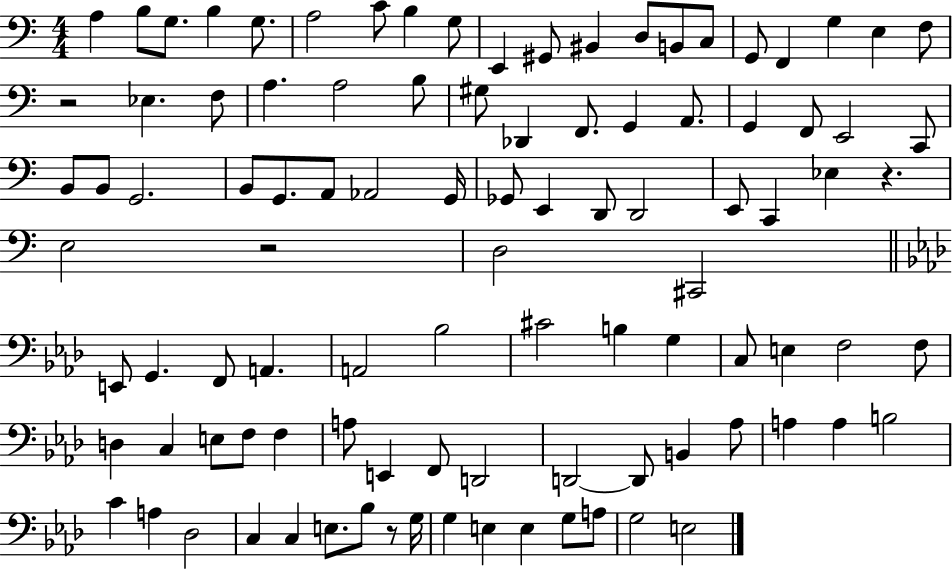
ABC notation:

X:1
T:
M:4/4
L:1/8
K:C clef=bass
A,2 B, G,3/2 B,2 G,3/2 | A,4 C B,2 G, | E,,2 ^G,, ^B,,2 D, =B,, C, | G,, F,,2 G,2 E,2 F, |
z4 _E,3 F, | A,3 A,4 B, | ^G, _D,,2 F,,3/2 =G,,2 A,,3/2 | G,,2 F,, E,,4 C,, |
B,, B,, G,,6 | B,, G,,3/2 A,, _A,,4 G,,/2 | _G,, E,,2 D,, D,,4 | E,, C,,2 _E,2 z3 |
E,4 z4 | D,4 ^C,,4 ||
K:Ab clef=bass
=E,, G,,3 F,, =A,,3 | =A,,4 B,4 | ^C4 =B,2 G,2 | C, =E,2 F,4 F, |
=D,2 C,2 =E, F, F,2 | =A, =E,,2 F,, =D,,4 | =D,,4- =D,, =B,,2 A, | =A,2 =A,2 =B,4 |
C2 =A,2 D,4 | C,2 C,2 =E,3/2 B, z G,/2 | G,2 =E,2 =E,2 G, =A, | G,4 =E,4 |]